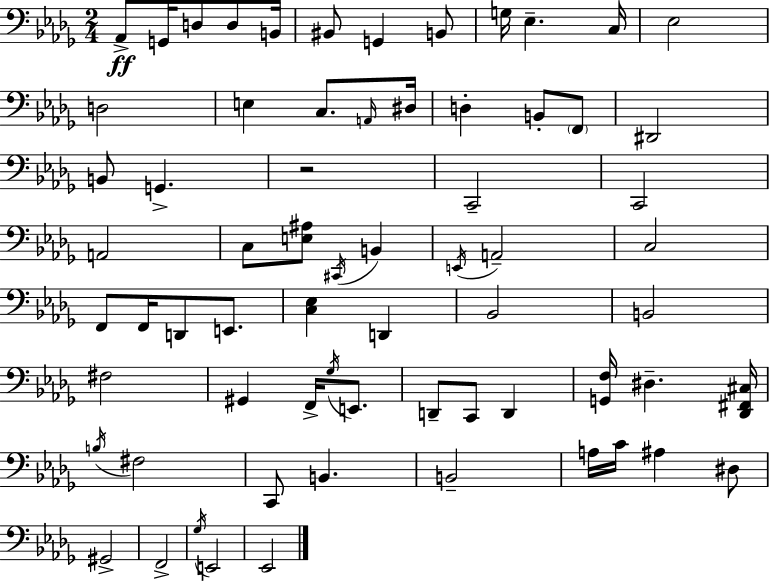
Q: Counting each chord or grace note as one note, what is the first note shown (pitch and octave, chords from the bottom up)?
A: Ab2